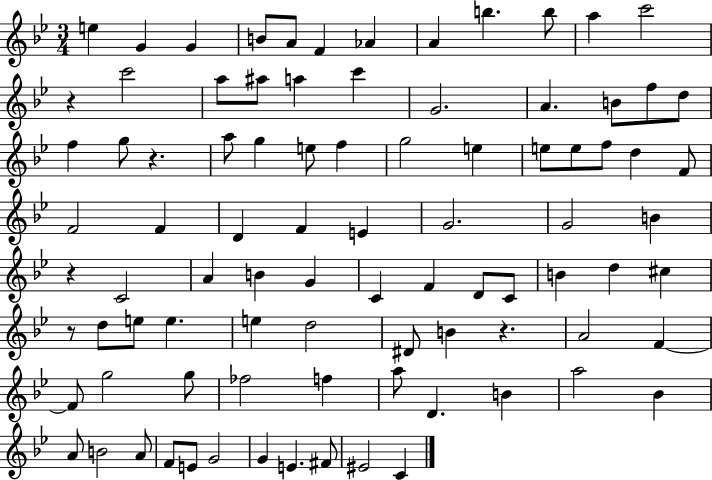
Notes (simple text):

E5/q G4/q G4/q B4/e A4/e F4/q Ab4/q A4/q B5/q. B5/e A5/q C6/h R/q C6/h A5/e A#5/e A5/q C6/q G4/h. A4/q. B4/e F5/e D5/e F5/q G5/e R/q. A5/e G5/q E5/e F5/q G5/h E5/q E5/e E5/e F5/e D5/q F4/e F4/h F4/q D4/q F4/q E4/q G4/h. G4/h B4/q R/q C4/h A4/q B4/q G4/q C4/q F4/q D4/e C4/e B4/q D5/q C#5/q R/e D5/e E5/e E5/q. E5/q D5/h D#4/e B4/q R/q. A4/h F4/q F4/e G5/h G5/e Fb5/h F5/q A5/e D4/q. B4/q A5/h Bb4/q A4/e B4/h A4/e F4/e E4/e G4/h G4/q E4/q. F#4/e E#4/h C4/q